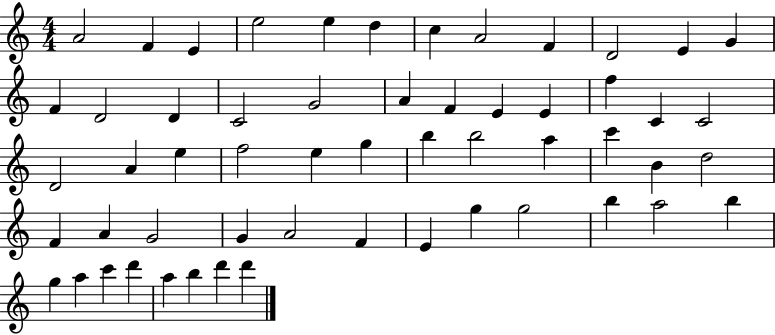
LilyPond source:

{
  \clef treble
  \numericTimeSignature
  \time 4/4
  \key c \major
  a'2 f'4 e'4 | e''2 e''4 d''4 | c''4 a'2 f'4 | d'2 e'4 g'4 | \break f'4 d'2 d'4 | c'2 g'2 | a'4 f'4 e'4 e'4 | f''4 c'4 c'2 | \break d'2 a'4 e''4 | f''2 e''4 g''4 | b''4 b''2 a''4 | c'''4 b'4 d''2 | \break f'4 a'4 g'2 | g'4 a'2 f'4 | e'4 g''4 g''2 | b''4 a''2 b''4 | \break g''4 a''4 c'''4 d'''4 | a''4 b''4 d'''4 d'''4 | \bar "|."
}